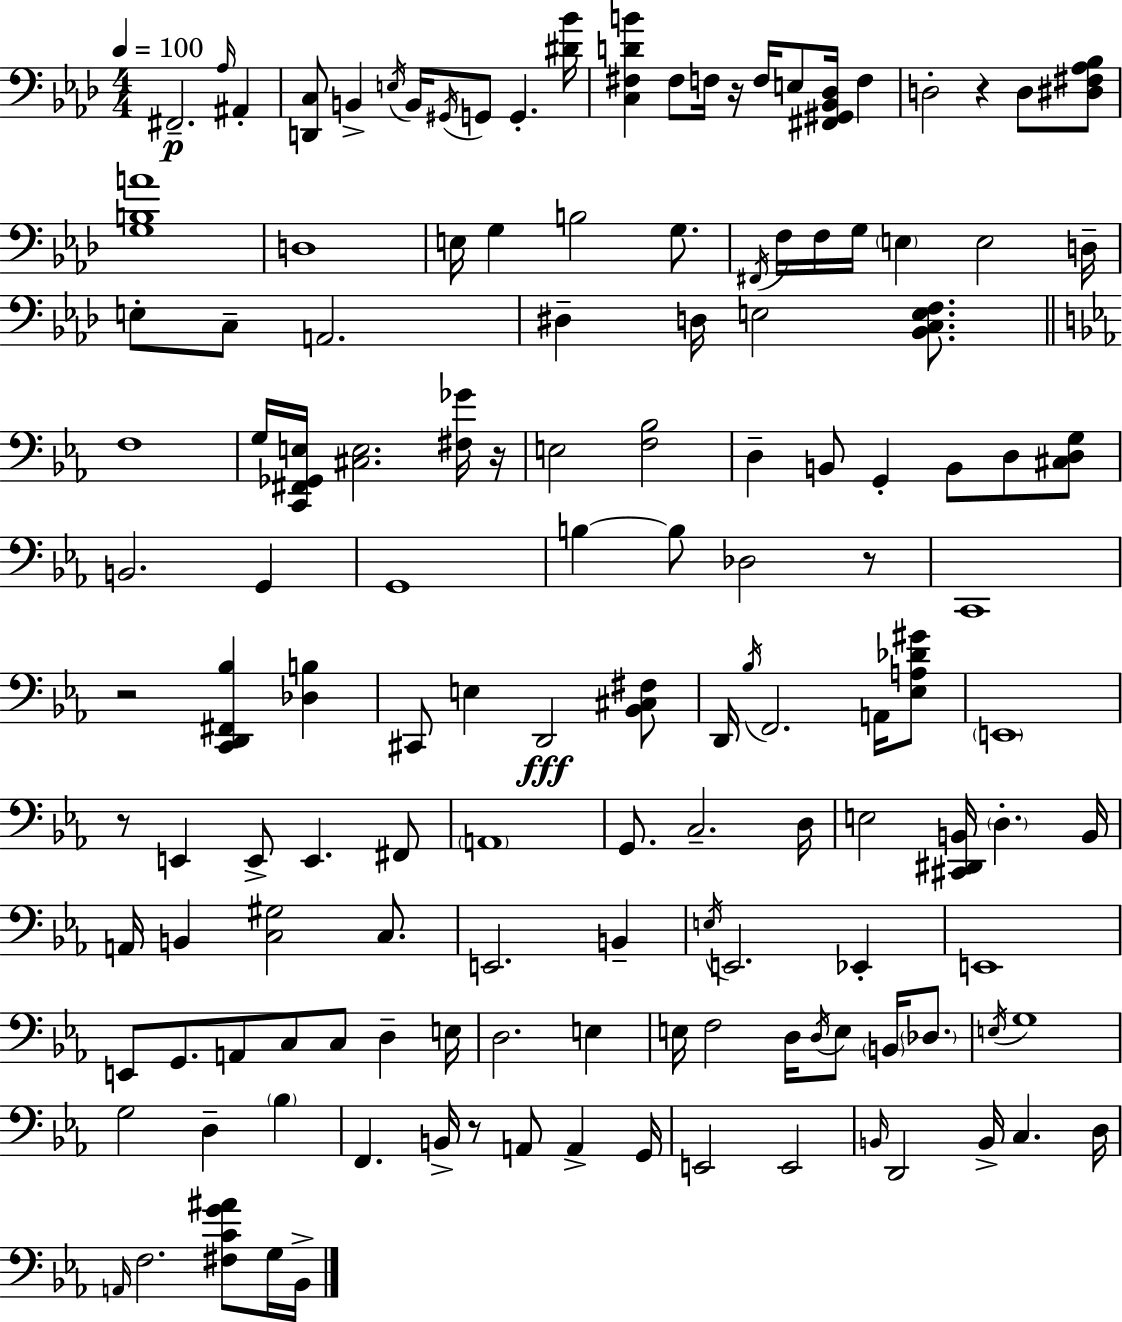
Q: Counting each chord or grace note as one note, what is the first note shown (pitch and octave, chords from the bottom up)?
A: F#2